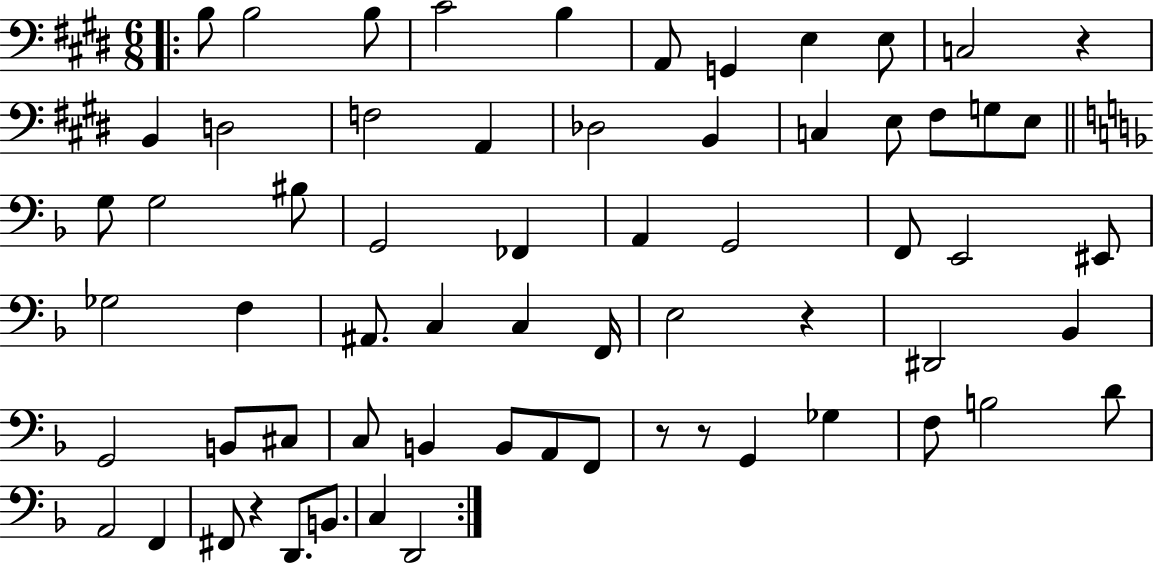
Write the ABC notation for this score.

X:1
T:
M:6/8
L:1/8
K:E clef=bass
|: B, B,4 B, | C4 B,2 | A,, =G,,2 E,2 E, | =C,4 z2 |
B,,2 =D,4 | =F,4 A,,2 | _D,4 B,,2 | =C,2 E, F, =G, E, ||
K:Dm clef=bass
G, G,4 ^B, | G,,4 _F,,2 | A,,2 G,,4 | F,, E,,4 ^E,, |
_G,4 F,2 | ^A,,3/2 C,2 C,2 F,,/2 | E,4 z2 | ^D,,4 B,,2 |
G,,4 =B,, ^C, | C, =B,,2 =B,, A,, F,, | z z G,,2 _G,2 | F, =B,4 D |
A,,4 F,,2 | ^F,, z2 D,,3/2 =B,,3/2 | C,2 D,,4 :|